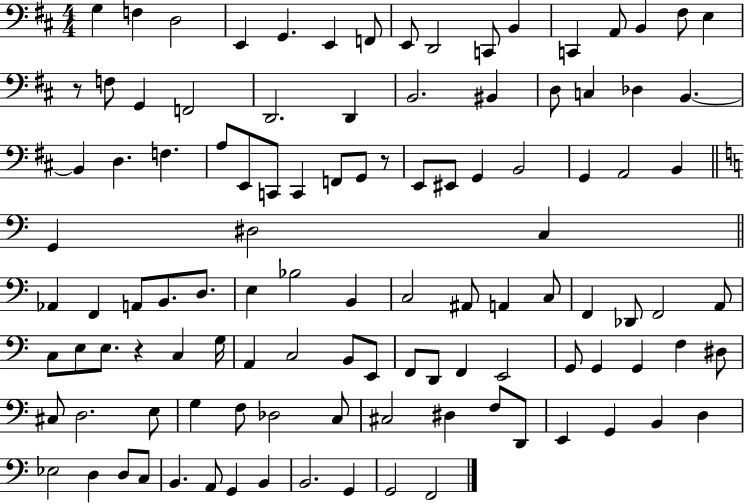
G3/q F3/q D3/h E2/q G2/q. E2/q F2/e E2/e D2/h C2/e B2/q C2/q A2/e B2/q F#3/e E3/q R/e F3/e G2/q F2/h D2/h. D2/q B2/h. B#2/q D3/e C3/q Db3/q B2/q. B2/q D3/q. F3/q. A3/e E2/e C2/e C2/q F2/e G2/e R/e E2/e E#2/e G2/q B2/h G2/q A2/h B2/q G2/q D#3/h C3/q Ab2/q F2/q A2/e B2/e. D3/e. E3/q Bb3/h B2/q C3/h A#2/e A2/q C3/e F2/q Db2/e F2/h A2/e C3/e E3/e E3/e. R/q C3/q G3/s A2/q C3/h B2/e E2/e F2/e D2/e F2/q E2/h G2/e G2/q G2/q F3/q D#3/e C#3/e D3/h. E3/e G3/q F3/e Db3/h C3/e C#3/h D#3/q F3/e D2/e E2/q G2/q B2/q D3/q Eb3/h D3/q D3/e C3/e B2/q. A2/e G2/q B2/q B2/h. G2/q G2/h F2/h